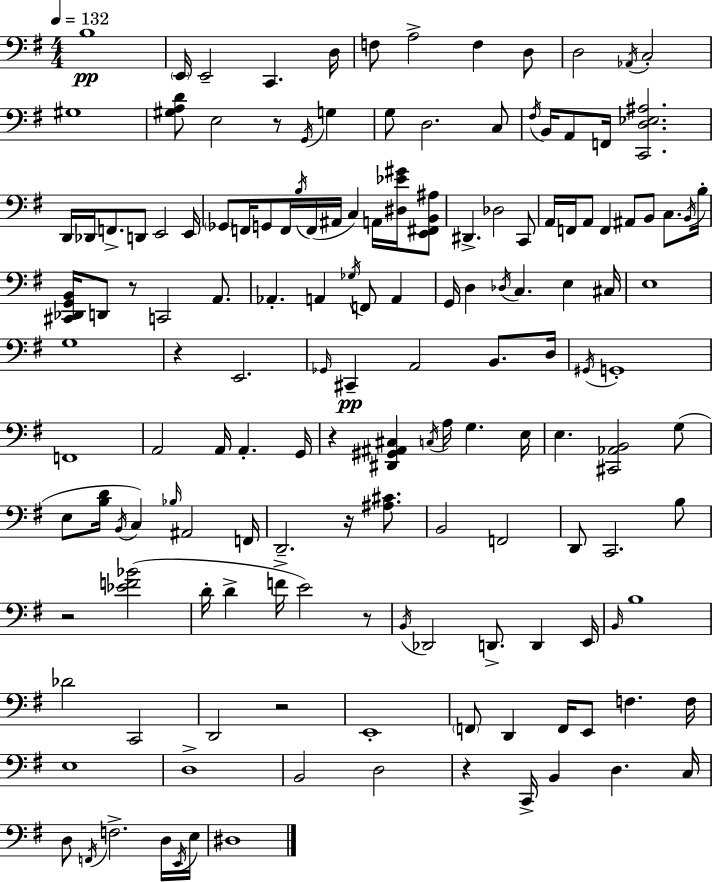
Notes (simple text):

B3/w E2/s E2/h C2/q. D3/s F3/e A3/h F3/q D3/e D3/h {Ab2/s} C3/h G#3/w [G#3,A3,D4]/e E3/h R/e {G2/s} G3/q G3/e D3/h. C3/e {F#3/s} B2/s A2/e F2/s [C2,D3,Eb3,A#3]/h. D2/s Db2/s F2/e. D2/e E2/h E2/s Gb2/e F2/s G2/e F2/s {B3/s} F2/s A#2/s C3/q A2/s [D#3,Eb4,G#4]/s [E2,F#2,B2,A#3]/e D#2/q. Db3/h C2/e A2/s F2/s A2/e F2/q A#2/e B2/e C3/e. {B2/s} B3/s [C#2,Db2,G2,B2]/s D2/e R/e C2/h A2/e. Ab2/q. A2/q {Gb3/s} F2/e A2/q G2/s D3/q {Db3/s} C3/q. E3/q C#3/s E3/w G3/w R/q E2/h. {Gb2/s} C#2/q A2/h B2/e. D3/s {G#2/s} G2/w F2/w A2/h A2/s A2/q. G2/s R/q [D#2,G#2,A#2,C#3]/q {C3/s} A3/s G3/q. E3/s E3/q. [C#2,Ab2,B2]/h G3/e E3/e [B3,D4]/s {B2/s} C3/q {Bb3/s} A#2/h F2/s D2/h. R/s [A#3,C#4]/e. B2/h F2/h D2/e C2/h. B3/e R/h [Eb4,F4,Bb4]/h D4/s D4/q F4/s E4/h R/e {B2/s} Db2/h D2/e. D2/q E2/s {B2/s} B3/w Db4/h C2/h D2/h R/h E2/w F2/e D2/q F2/s E2/e F3/q. F3/s E3/w D3/w B2/h D3/h R/q C2/s B2/q D3/q. C3/s D3/e {F2/s} F3/h. D3/s {E2/s} E3/s D#3/w